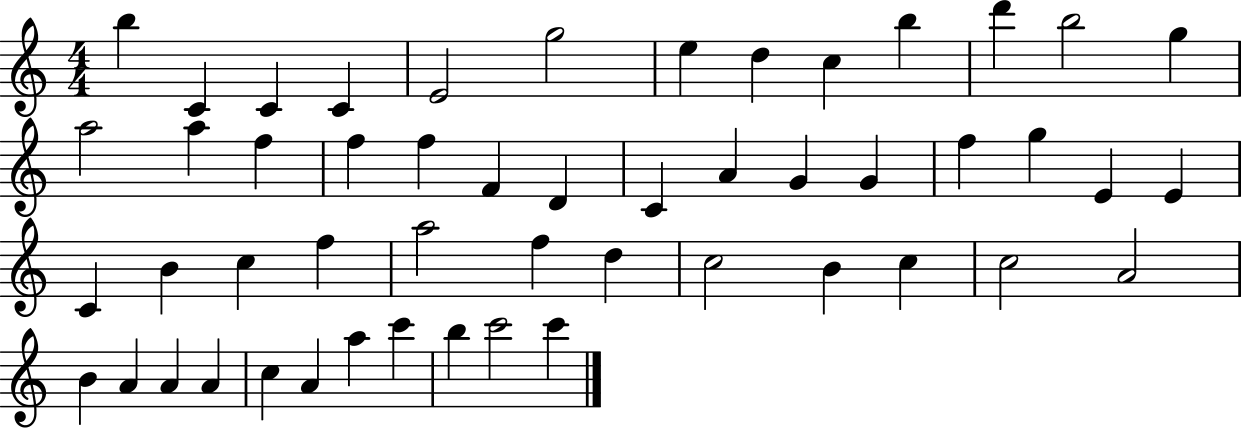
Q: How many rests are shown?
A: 0